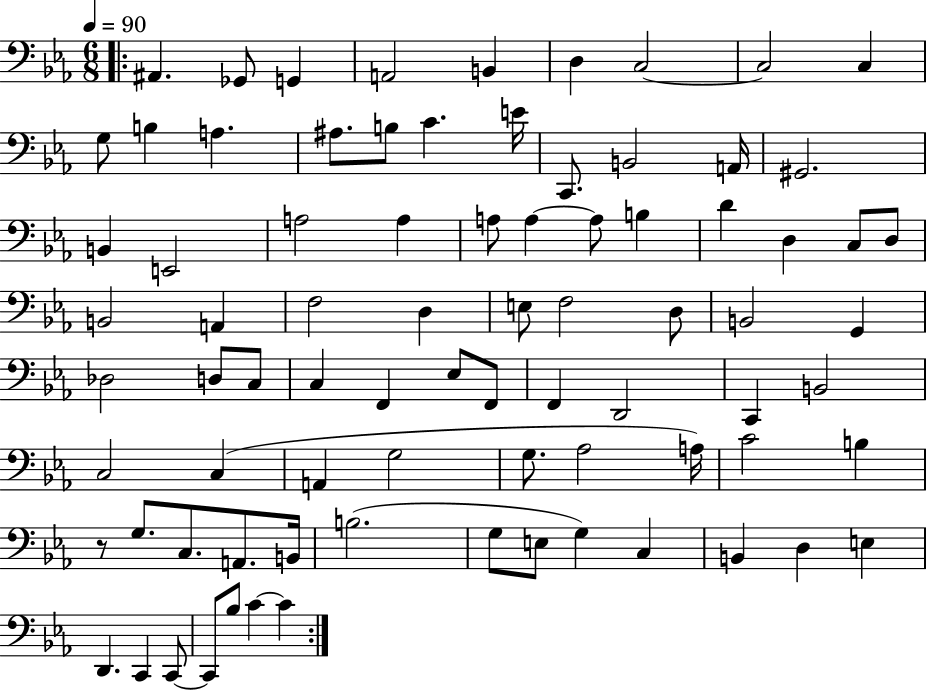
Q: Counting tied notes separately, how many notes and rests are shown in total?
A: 81